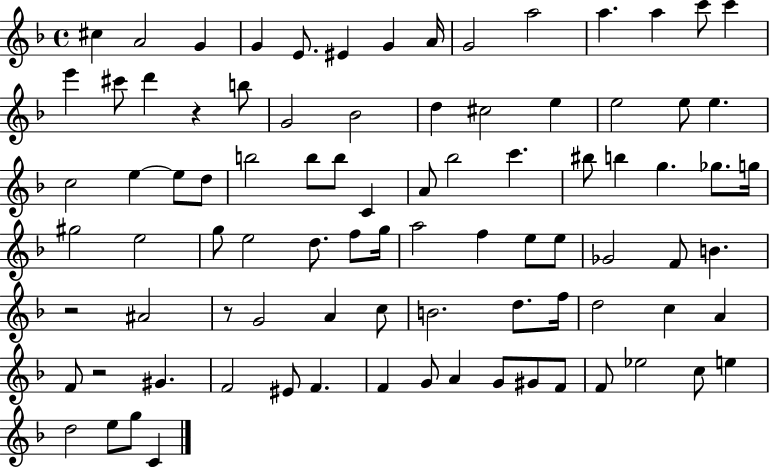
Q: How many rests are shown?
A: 4